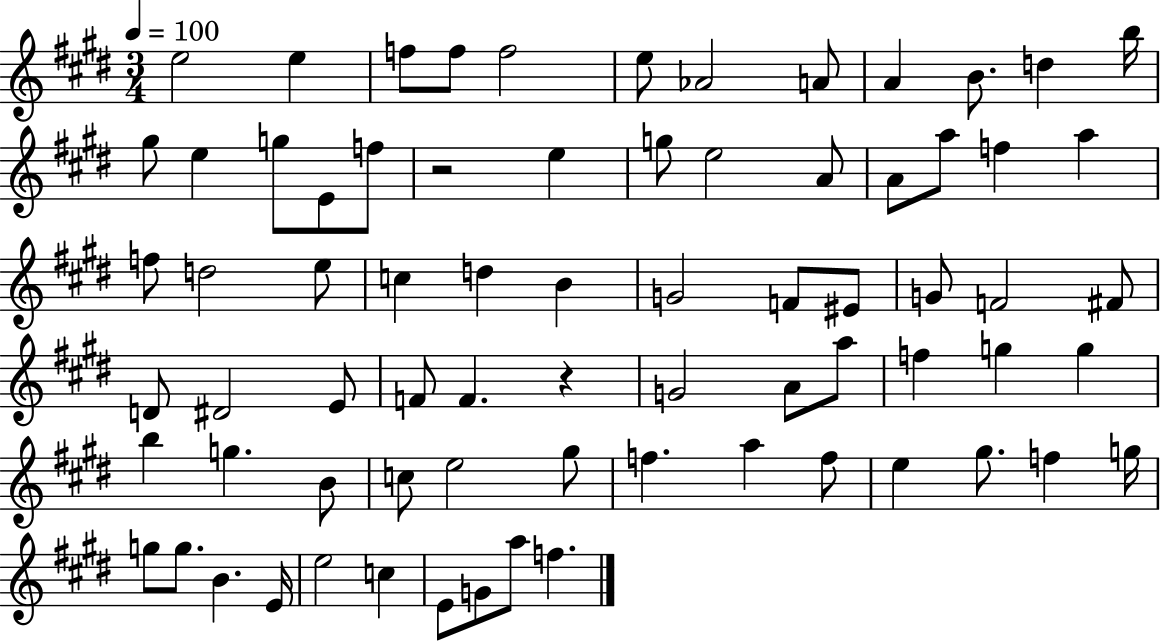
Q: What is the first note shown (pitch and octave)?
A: E5